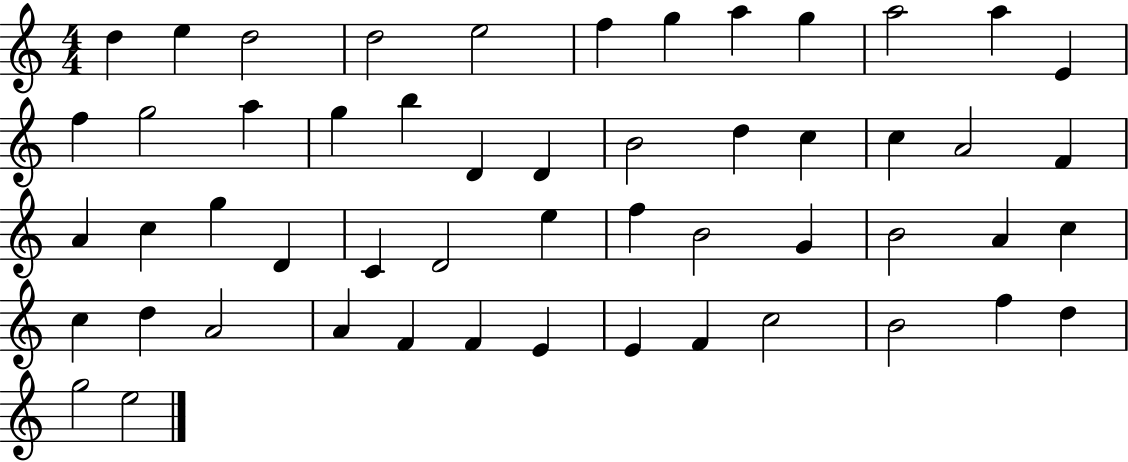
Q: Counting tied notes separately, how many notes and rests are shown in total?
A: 53